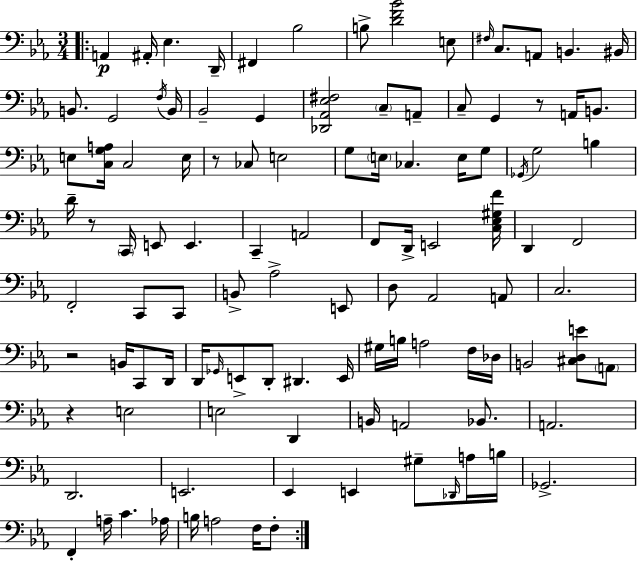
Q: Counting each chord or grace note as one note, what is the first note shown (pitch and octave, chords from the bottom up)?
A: A2